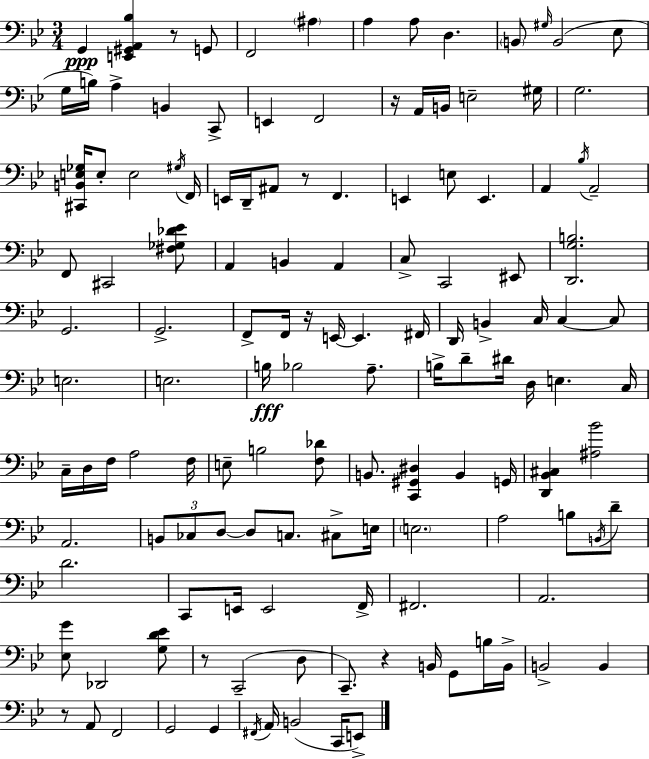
X:1
T:
M:3/4
L:1/8
K:Gm clef=bass
!ppp!G,,2 [=E,,^G,,A,,B,]2 z =G,, | F,,4 ^A,2 | A,2 A, D,3 | =B,, {^G,/2} (=B,,4 E, |
G,/2 =B,/2) !accent!A,2 =B,,2 !accent!C,, | =E,,2 F,,4 | z/2 A,,/2 =B,,/2 !tenuto!=E,4 ^G,/2 | G,6 |
[^C,,=B,,=E,_G,]/2 .=E, =E,4 {/^G,/2} F,,/2 | =E,,/2 !tenuto!D,,/2 ^A,, z F,,3 | =E,,2 =E, =E,,3 | A,,2 {/B,/2} !tenuto!A,,4 |
F,, ^C,,4 [^F,_G,_DE] | A,,2 =B,,2 A,,2 | !accent!C, C,,4 ^E,, | [D,,G,=B,]6 |
G,,6 | !accent!G,,6 | !accent!F,, F,,/2 z/2 =E,,/2- =E,,3 ^F,,/2 | D,,/2 !accent!=B,,2 C,/2 C,2- C, |
=E,6 | =E,6 | !fff!=B,/2 _B,4 !tenuto!A,3/2 | !accent!=B,/2 !tenuto!D ^D/2 =D,/2 =E,3 C,/2 |
!tenuto!C,/2 D,/2 F,/2 A,4 F,/2 | !tenuto!=E, =B,4 [F,_D] | =B,,3/2 [C,,^G,,^D,]2 =B,,2 =G,,/2 | [D,,B,,^C,]2 [^A,B]4 |
A,,6 | (3=B,, _C, D,- D, =C,3/2 !accent!^C, =E,/2 | =E,6 | A,4 =B, {/=B,,/2} !tenuto!D |
D6 | C,, =E,,/2 =E,,4 !accent!F,,/2 | ^F,,6 | A,,6 |
[E,G] _D,,4 [G,=DE] | z (!tenuto!C,,4 D, | !tenuto!C,,3/2) z2 =B,,/2 G,, =B,/2 !accent!=B,,/2 | !accent!=B,,4 =B,,2 |
z A,, F,,4 | G,,4 G,,2 | {/^F,,/2} A,,/2 (=B,,4 C,,/2 !accent!=E,,) |]